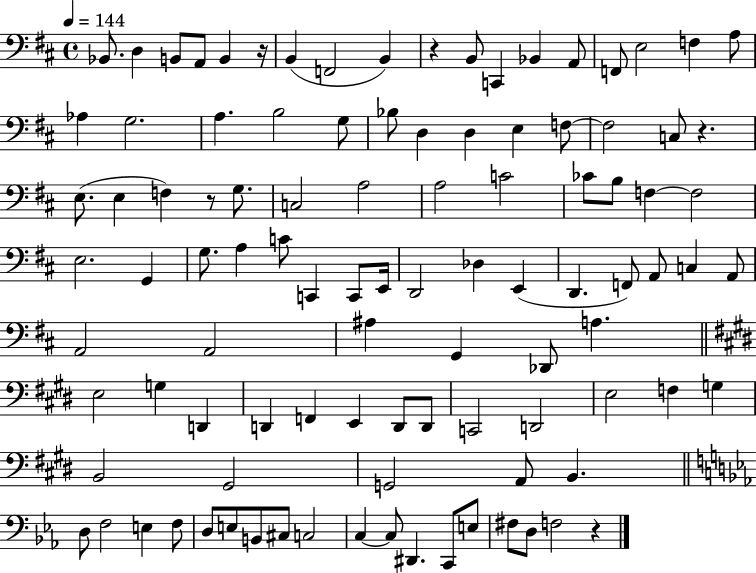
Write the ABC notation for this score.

X:1
T:
M:C
L:1/8
Q:1/4=144
K:D clef=bass
_B,,3/2 D,2 =B,, A,, =B,,2 z/2 | (B,,2 =F,,4 B,,2) | z2 B,, =C,,2 _B,,2 A,, | =F,, E,4 =F,2 A, |
_A,2 G,6 | A,3 B,4 G, | _B, D,2 D,2 E,2 =F,- | =F,4 =C, z3 |
(E,3/2 E,2 =F,2) z G,3/2 | =C,4 A,4 | A,4 =C4 | _C B, =F,2- =F,4 |
E,6 G,,2 | G,3/2 A,2 =C =C,,2 =C,, E,,/2 | D,,4 _D,2 (E,,2 | D,,3 =F,,) A,, =C,2 A,, |
A,,4 A,,4 | ^A,2 G,,2 _D,, =A,3 ||
K:E clef=bass
E,4 =G,2 =D,,2 | =D,,2 =F,,2 E,,2 =D,, =D,, | =C,,4 =D,,4 | E,4 =F,2 =G,2 |
B,,4 G,,4 | =G,,4 A,, B,,3 ||
K:Eb clef=bass
D, F,4 =E,2 F, | D, =E, =B,, ^C, =C,4 | C,2- C, ^D,,3 C,, =E, | ^F, D, =F,4 z2 |]